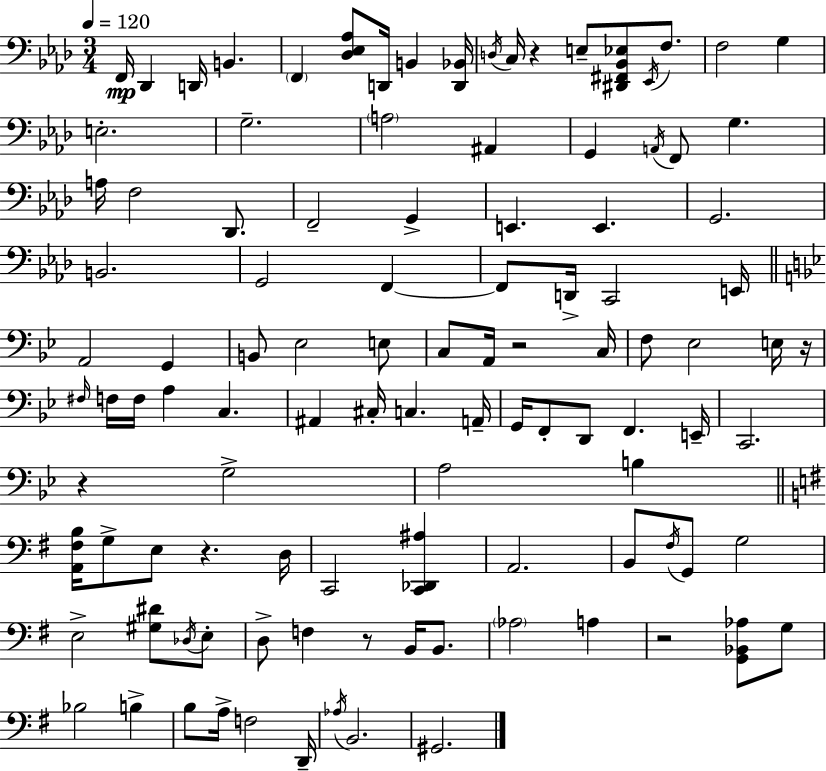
X:1
T:
M:3/4
L:1/8
Q:1/4=120
K:Ab clef=bass
!mp!F,,/2 D,,2 =D,,/2 =B,,3 | F,,2 [D,E,A,] =D,,/2 =B,,2 [=D,,_B,,]/2 | {/=D,/2} C,/2 z2 !tenuto!=E, [^D,,^F,,B,,_E,] {/_E,,/2} =F,3/2 | F,4 G,2 |
.=E,6 | !tenuto!G,6 | =A,4 ^A,,2 | G,,2 {/=A,,/2} F,, G,3 |
=A,/2 F,4 D,,3/2 | !tenuto!F,,4 !accent!G,,2 | =E,,3 =E,,3 | G,,6 |
=B,,6 | G,,4 F,,2- | F,, !accent!=D,,/2 C,,4 =E,,/2 ||
K:Bb clef=bass
A,,4 G,,2 | =B,, E,4 =E, | C, A,,/2 z4 C,/2 | F, E,4 =E,/2 z/2 |
{^F,/2} =F,/2 =F,/2 A,2 C,3 | ^A,,2 .^C,/2 =C,3 !tenuto!=A,,/2 | G,,/2 .F,, D,, F,,3 !tenuto!=E,,/2 | C,,6 |
z2 !accent!G,4 | A,4 =B,2 ||
K:G clef=bass
[A,,F,B,]/2 !accent!G, E, z3 D,/2 | C,,4 [C,,_D,,^A,]2 | A,,6 | B,, {/F,/2} G,, G,4 |
!accent!E,4 [^G,^D] {/_D,/2} .E, | !accent!D, =F,2 z B,,/2 B,,3/2 | _A,4 =A,2 | z4 [G,,_B,,_A,] G, |
_B,4 !accent!=B,2 | B, !accent!A,/2 =F,4 !tenuto!D,,/2 | {/_A,/2} B,,6 | ^G,,6 |]